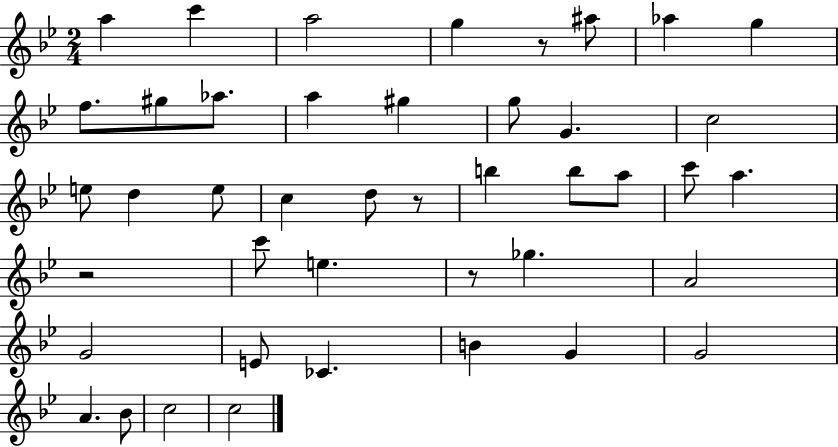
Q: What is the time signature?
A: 2/4